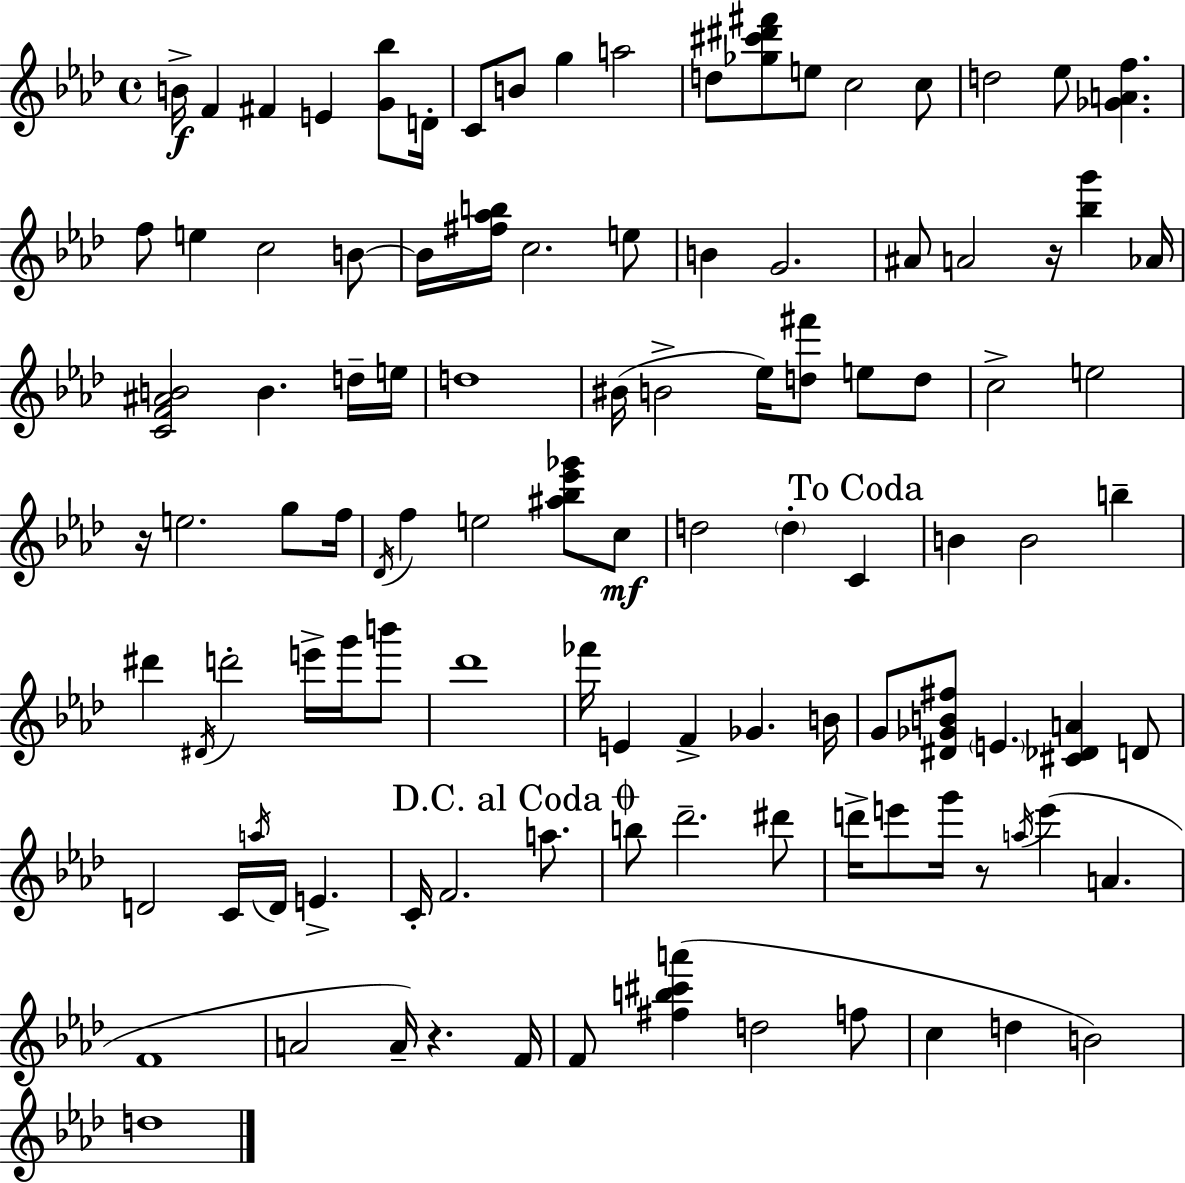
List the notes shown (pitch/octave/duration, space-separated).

B4/s F4/q F#4/q E4/q [G4,Bb5]/e D4/s C4/e B4/e G5/q A5/h D5/e [Gb5,C#6,D#6,F#6]/e E5/e C5/h C5/e D5/h Eb5/e [Gb4,A4,F5]/q. F5/e E5/q C5/h B4/e B4/s [F#5,Ab5,B5]/s C5/h. E5/e B4/q G4/h. A#4/e A4/h R/s [Bb5,G6]/q Ab4/s [C4,F4,A#4,B4]/h B4/q. D5/s E5/s D5/w B#4/s B4/h Eb5/s [D5,F#6]/e E5/e D5/e C5/h E5/h R/s E5/h. G5/e F5/s {Db4/s} F5/q E5/h [A#5,Bb5,Eb6,Gb6]/e C5/e D5/h D5/q C4/q B4/q B4/h B5/q D#6/q {D#4/s} D6/h E6/s G6/s B6/e Db6/w Fb6/s E4/q F4/q Gb4/q. B4/s G4/e [D#4,Gb4,B4,F#5]/e E4/q. [C#4,Db4,A4]/q D4/e D4/h C4/s {A5/s} D4/s E4/q. C4/s F4/h. A5/e. B5/e Db6/h. D#6/e D6/s E6/e G6/s R/e {A5/s} E6/q A4/q. F4/w A4/h A4/s R/q. F4/s F4/e [F#5,B5,C#6,A6]/q D5/h F5/e C5/q D5/q B4/h D5/w